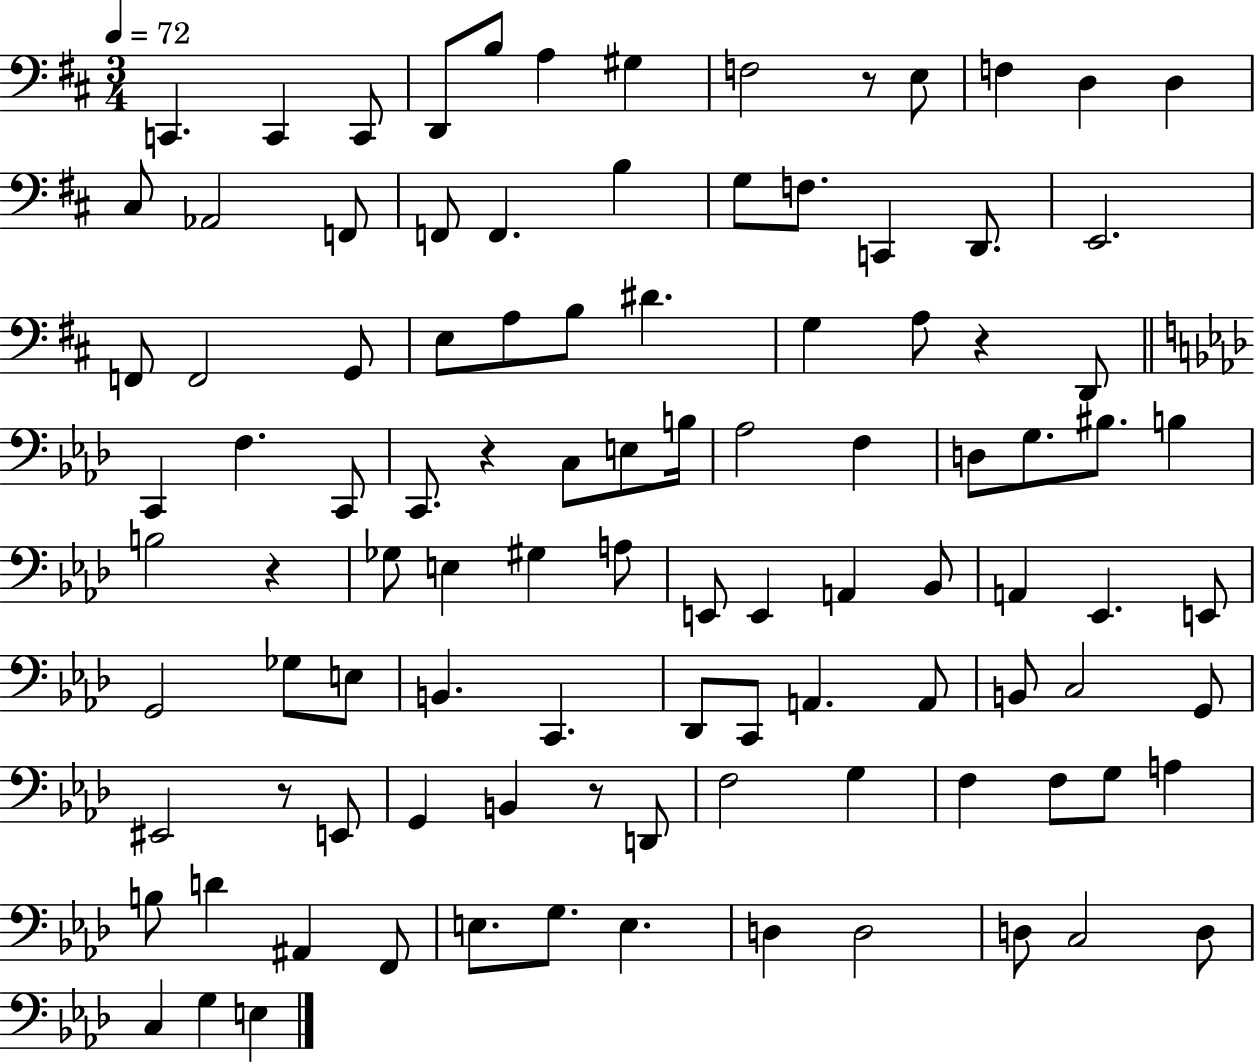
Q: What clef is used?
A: bass